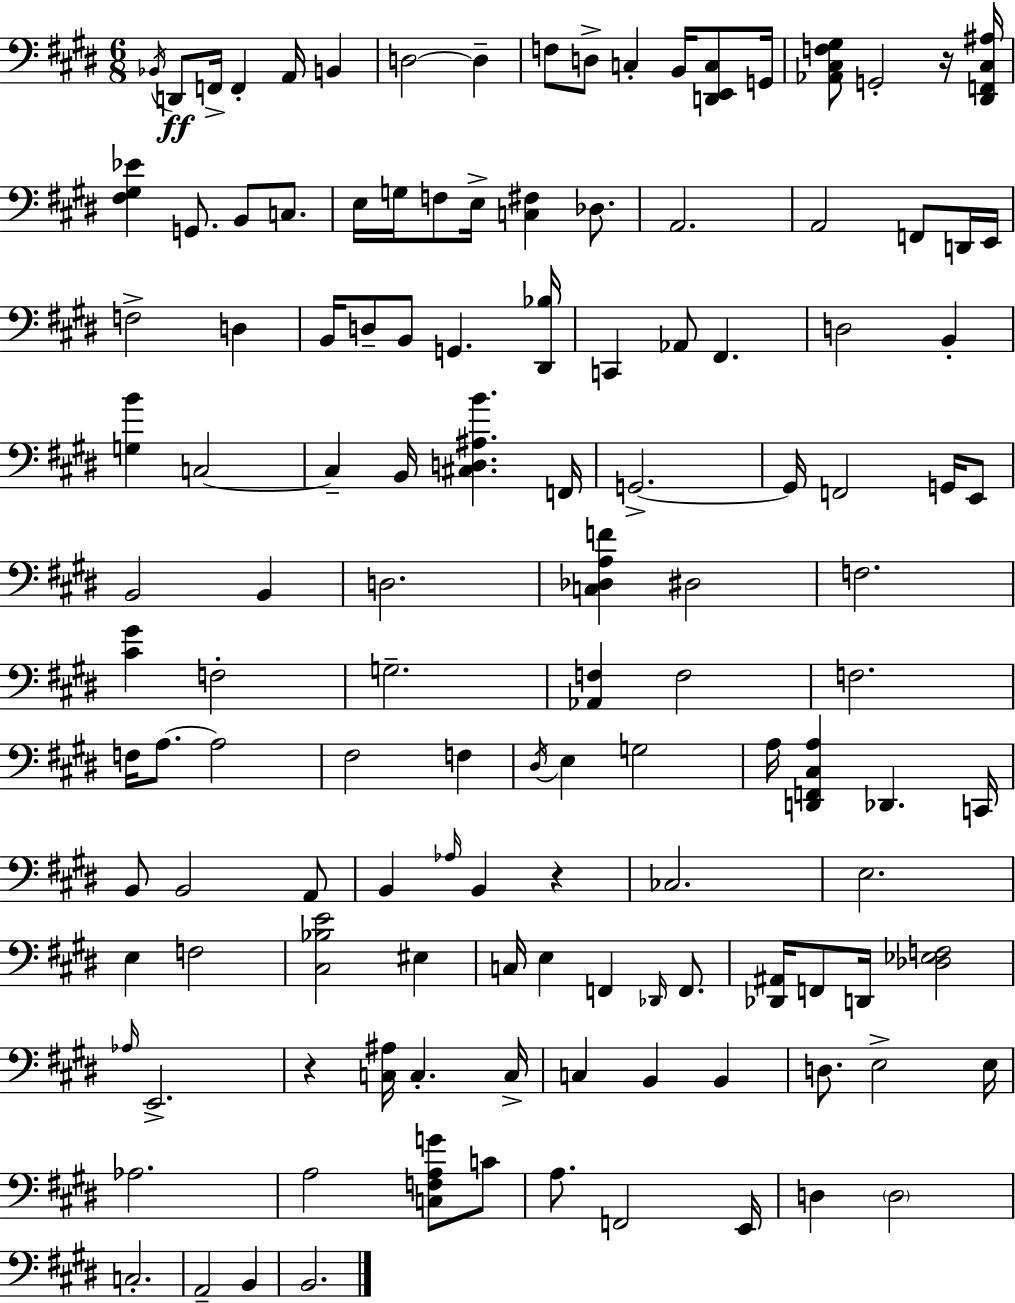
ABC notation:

X:1
T:
M:6/8
L:1/8
K:E clef=bass
{/_B,,/2} !ff!=D,, !accent!=F,,/2 .=F,,2 A,,/2 =B,,2 | =D,4- !tenuto!=D,2 | =F, !accent!=D, .=C,2 B,,/2 [=D,,E,,=C,] =G,,/2 | [_A,,C,=F,G,] .=G,,4 z/2 [D,,=F,,C,^A,]/2 |
[F,G,_E]2 =G,,3/2 B,, =C,3/2 | E,/2 =G,/2 =F, !accent!E,/2 [=C,^F,]2 _D,3/2 | A,,6 | A,,4 =F,, =D,,/2 E,,/2 |
!accent!=F,4 =D,2 | B,,/2 !tenuto!=D, B,, =G,,3 [^D,,_B,]/2 | =C,,2 _A,, F,,3 | =D,4 .B,,2 |
[=G,B]2 =C,4- | !tenuto!=C,2 B,,/2 [^C,=D,^A,B]3 =F,,/2 | !accent!=G,,6- | =G,,/2 =F,,4 =G,,/2 E,, |
B,,4 B,,2 | =D,6 | [=C,_D,A,=F]2 ^D,4 | =F,6 |
[CG]2 .=F,4 | !tenuto!=G,6 | [_A,,=F,]2 =F,4 | =F,6 |
=F,/2 A,3/2- A,4 | F,4 =F,2 | {/D,/2} E,2 =G,4 | A,/2 [=D,,=F,,C,A,]2 _D,,3 =C,,/2 |
B,, B,,4 A,, | B,,2 {_A,/2} B,,2 z2 | _C,6 | E,6 |
E,2 =F,4 | [C,_B,E]4 ^E,2 | =C,/2 E,2 =F,,2 {_D,,/2} =F,,3/2 | [_D,,^A,,]/2 =F,, =D,,/2 [_D,_E,=F,]4 |
{_A,/2} !accent!E,,6 | z2 [=C,^A,]/2 .=C,3 !accent!=C,/2 | =C,2 B,,2 B,,2 | =D,3/2 !accent!E,4 E,/2 |
_A,6 | A,4 [=C,=F,A,=G] =C | A,3/2 =F,,4 E,,/2 | =D,2 =D,4 |
.=C,6 | !tenuto!A,,4 B,,2 | B,,6 |]